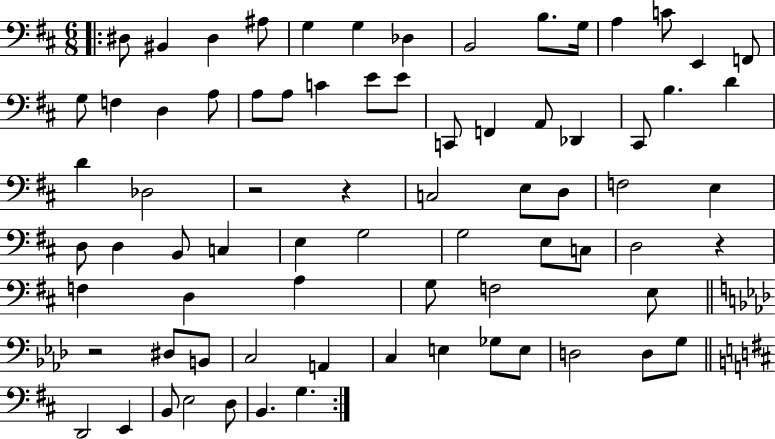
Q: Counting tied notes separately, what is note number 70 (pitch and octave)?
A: B2